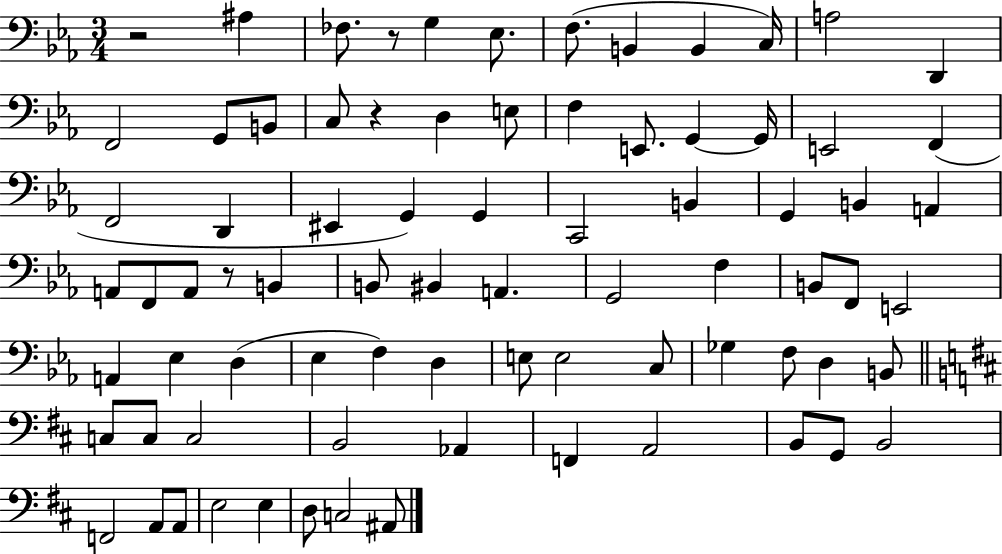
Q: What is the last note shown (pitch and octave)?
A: A#2